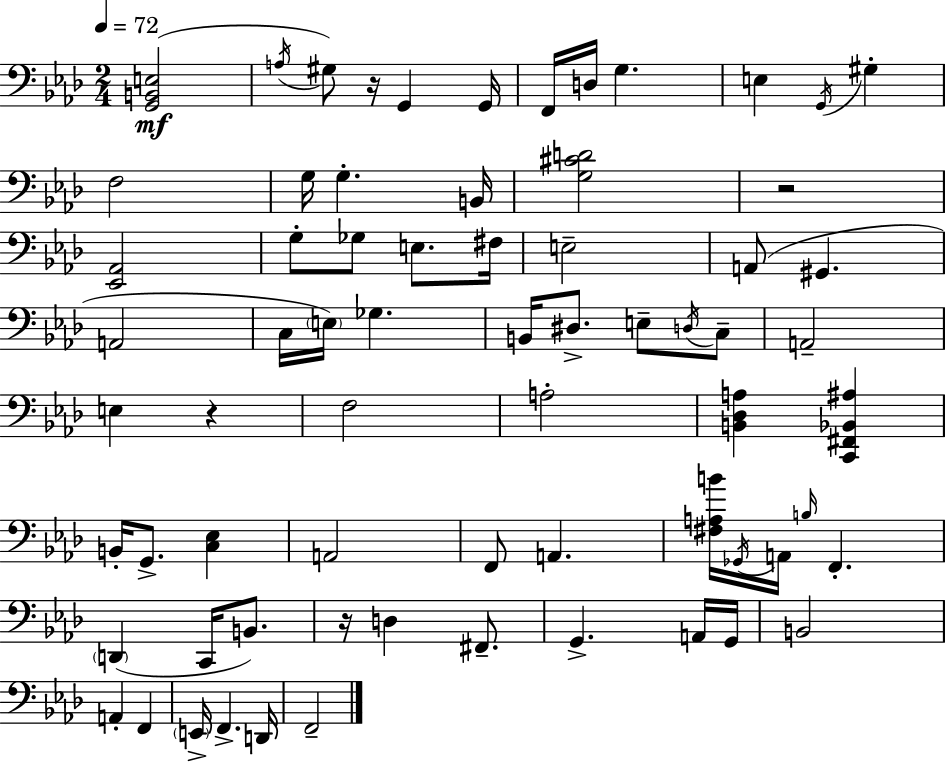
{
  \clef bass
  \numericTimeSignature
  \time 2/4
  \key f \minor
  \tempo 4 = 72
  <g, b, e>2(\mf | \acciaccatura { a16 } gis8) r16 g,4 g,16 | f,16 d16 g4. | e4 \acciaccatura { g,16 } gis4-. | \break f2 | g16 g4.-. b,16 | <g cis' d'>2 | r2 | \break <ees, aes,>2 | g8-. ges8 e8. fis16 | e2-- | a,8( gis,4. | \break a,2 | c16 \parenthesize e16) ges4. | b,16 dis8.-> e8-- \acciaccatura { d16 } c8-- | a,2-- | \break e4 r4 | f2 | a2-. | <b, des a>4 <c, fis, bes, ais>4 | \break b,16-. g,8.-> <c ees>4 | a,2 | f,8 a,4. | <fis a b'>16 \acciaccatura { ges,16 } a,16 \grace { b16 } f,4.-. | \break \parenthesize d,4( c,16 b,8.) | r16 d4 fis,8.-- | g,4.-> a,16 g,16 | b,2 | \break a,4-. f,4 | \parenthesize e,16-> f,4.-> d,16 | f,2-- | \bar "|."
}